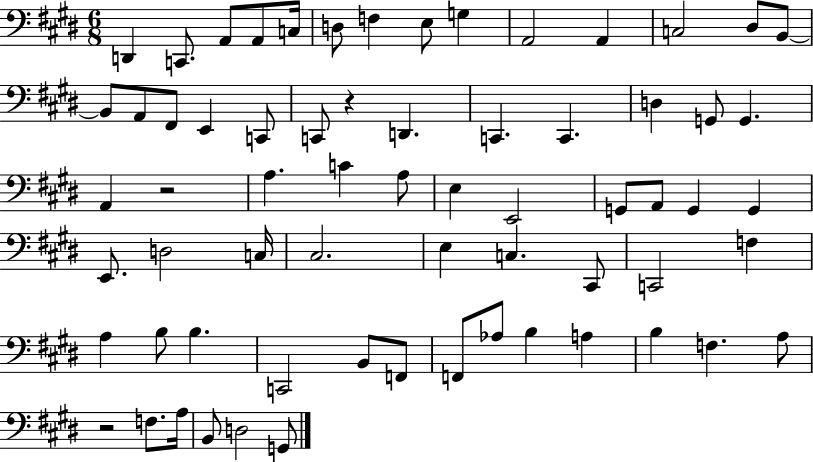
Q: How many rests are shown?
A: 3